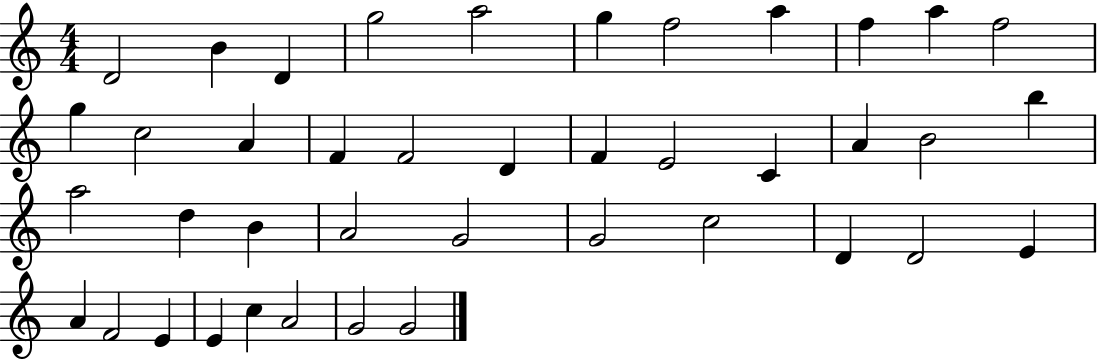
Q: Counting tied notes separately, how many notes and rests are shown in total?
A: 41